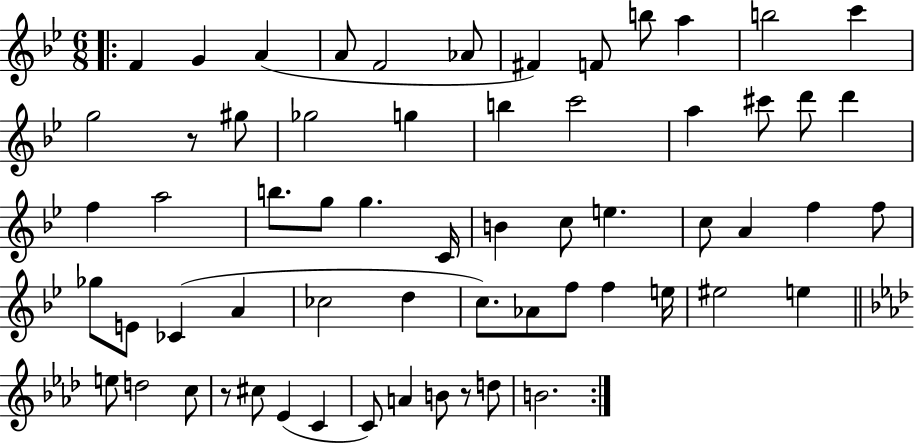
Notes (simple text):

F4/q G4/q A4/q A4/e F4/h Ab4/e F#4/q F4/e B5/e A5/q B5/h C6/q G5/h R/e G#5/e Gb5/h G5/q B5/q C6/h A5/q C#6/e D6/e D6/q F5/q A5/h B5/e. G5/e G5/q. C4/s B4/q C5/e E5/q. C5/e A4/q F5/q F5/e Gb5/e E4/e Cb4/q A4/q Cb5/h D5/q C5/e. Ab4/e F5/e F5/q E5/s E#5/h E5/q E5/e D5/h C5/e R/e C#5/e Eb4/q C4/q C4/e A4/q B4/e R/e D5/e B4/h.